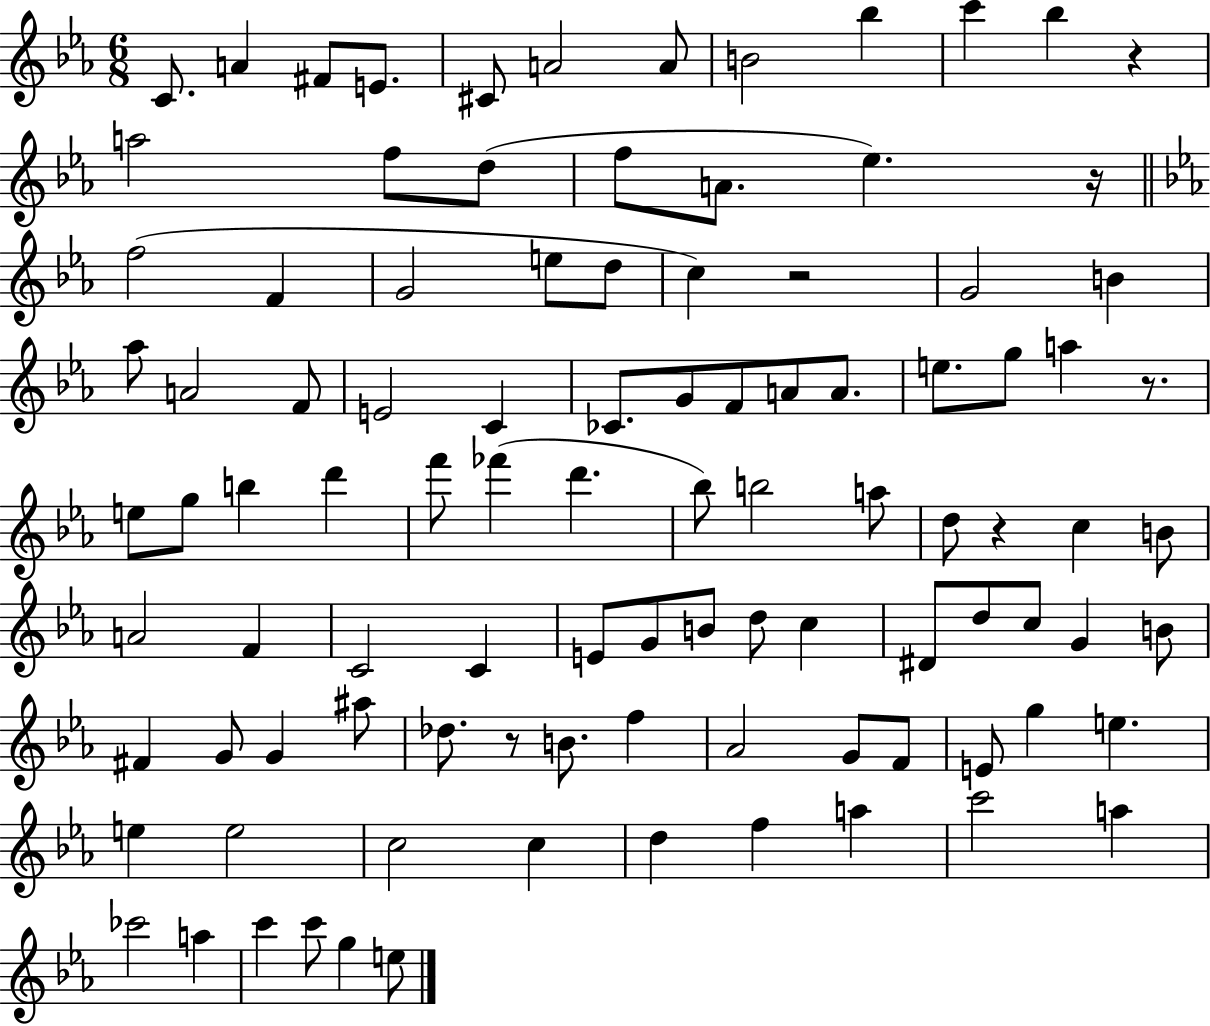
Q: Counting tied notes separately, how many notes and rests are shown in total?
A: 99